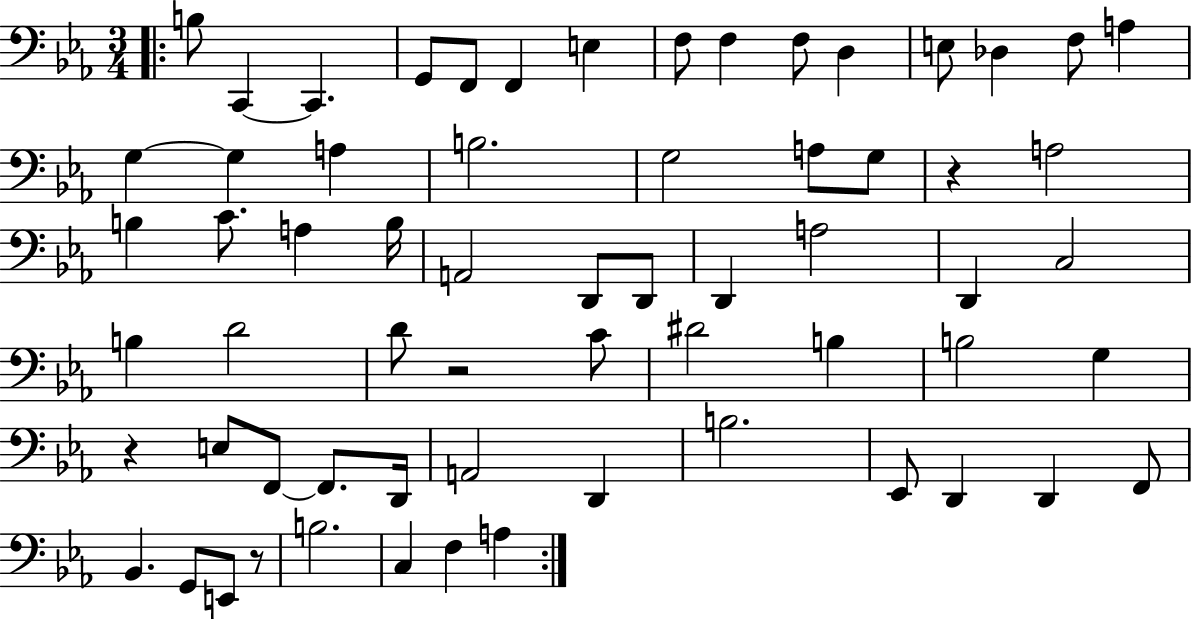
{
  \clef bass
  \numericTimeSignature
  \time 3/4
  \key ees \major
  \repeat volta 2 { \bar ".|:" b8 c,4~ c,4. | g,8 f,8 f,4 e4 | f8 f4 f8 d4 | e8 des4 f8 a4 | \break g4~ g4 a4 | b2. | g2 a8 g8 | r4 a2 | \break b4 c'8. a4 b16 | a,2 d,8 d,8 | d,4 a2 | d,4 c2 | \break b4 d'2 | d'8 r2 c'8 | dis'2 b4 | b2 g4 | \break r4 e8 f,8~ f,8. d,16 | a,2 d,4 | b2. | ees,8 d,4 d,4 f,8 | \break bes,4. g,8 e,8 r8 | b2. | c4 f4 a4 | }
}